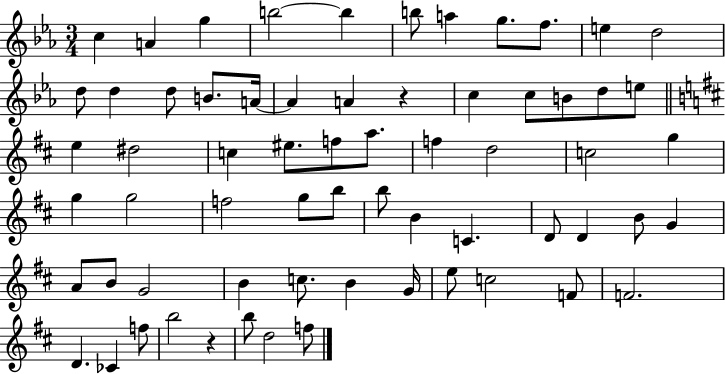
{
  \clef treble
  \numericTimeSignature
  \time 3/4
  \key ees \major
  c''4 a'4 g''4 | b''2~ b''4 | b''8 a''4 g''8. f''8. | e''4 d''2 | \break d''8 d''4 d''8 b'8. a'16~ | a'4 a'4 r4 | c''4 c''8 b'8 d''8 e''8 | \bar "||" \break \key b \minor e''4 dis''2 | c''4 eis''8. f''8 a''8. | f''4 d''2 | c''2 g''4 | \break g''4 g''2 | f''2 g''8 b''8 | b''8 b'4 c'4. | d'8 d'4 b'8 g'4 | \break a'8 b'8 g'2 | b'4 c''8. b'4 g'16 | e''8 c''2 f'8 | f'2. | \break d'4. ces'4 f''8 | b''2 r4 | b''8 d''2 f''8 | \bar "|."
}